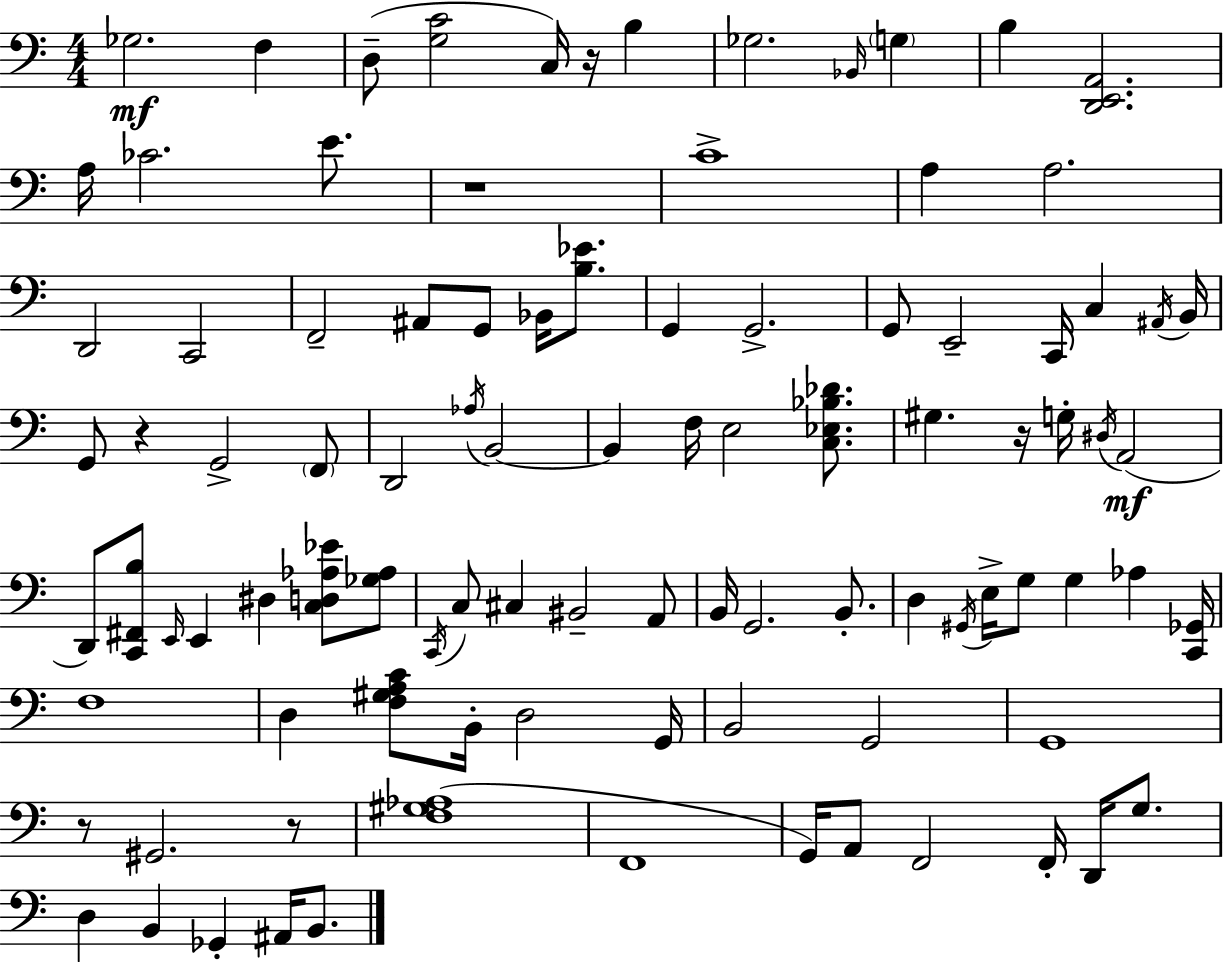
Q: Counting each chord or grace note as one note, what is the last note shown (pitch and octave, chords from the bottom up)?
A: B2